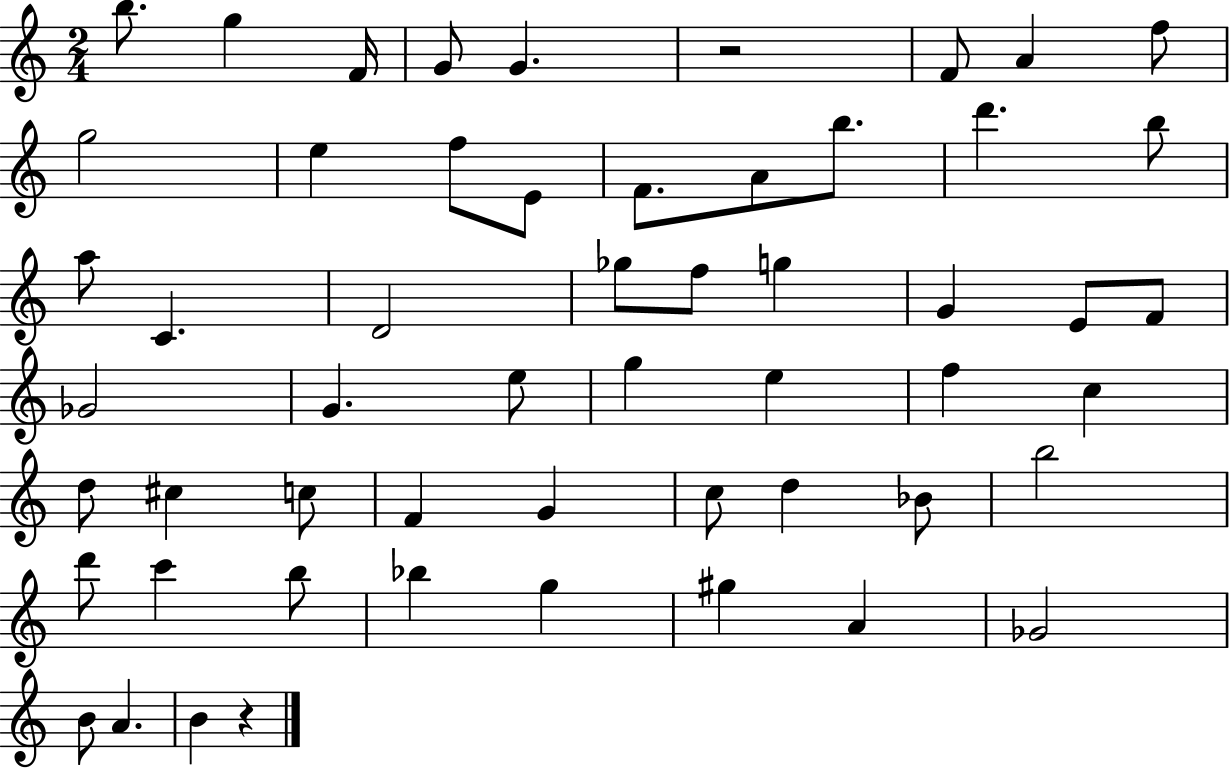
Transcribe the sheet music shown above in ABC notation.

X:1
T:
M:2/4
L:1/8
K:C
b3/2 g2 F/2 | G G3 | z4 | F A2 f |
g4 | e2 f E | F3/2 A b3/2 | d'3 b |
a C3 | D4 | _g f =g2 | G2 E F |
_G4 | G3 e | g2 e2 | f2 c2 |
d ^c2 =c | F2 G2 | c d2 _B | b4 |
d' c'2 b | _b2 g2 | ^g2 A2 | _G4 |
B A3 | B2 z2 |]